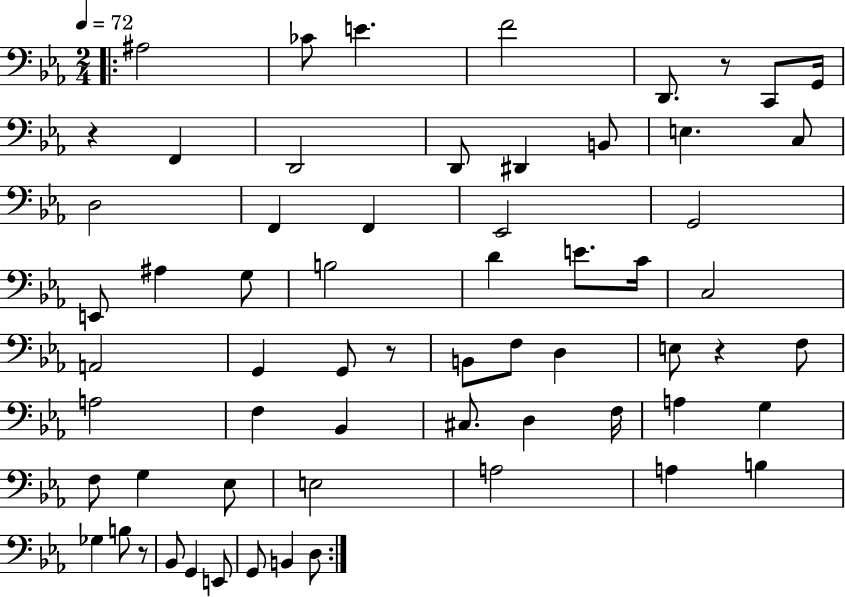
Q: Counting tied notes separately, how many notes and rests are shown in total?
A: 63